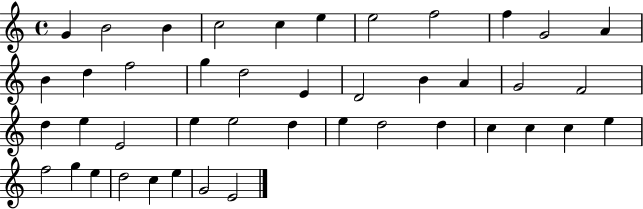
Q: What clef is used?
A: treble